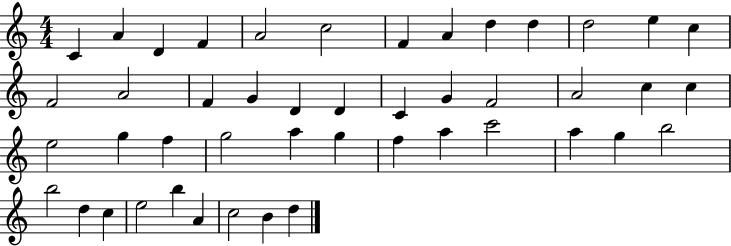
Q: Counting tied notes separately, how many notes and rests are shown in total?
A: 46